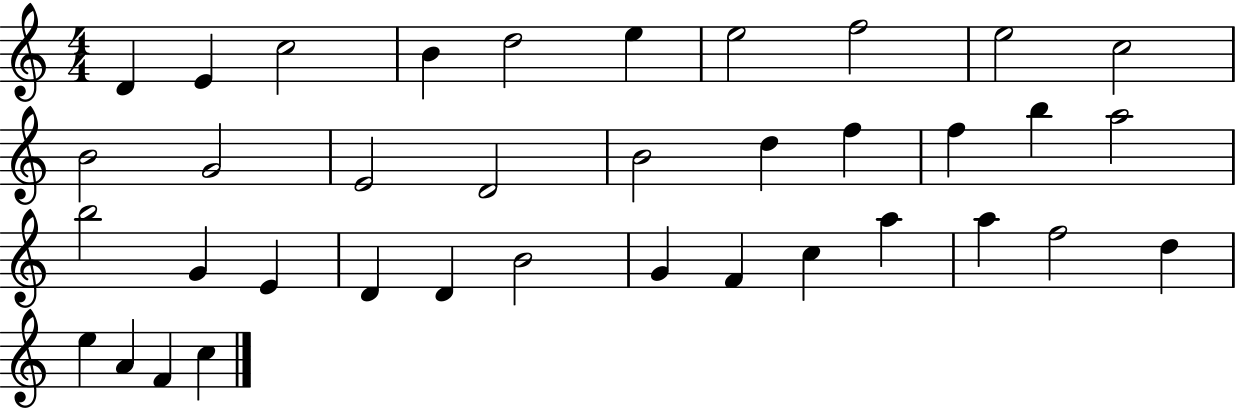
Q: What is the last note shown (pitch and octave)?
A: C5